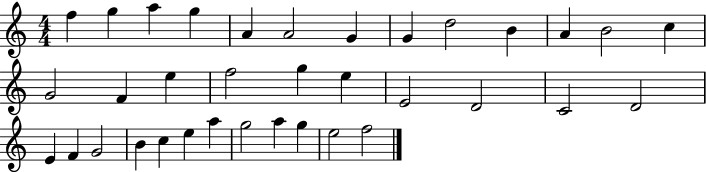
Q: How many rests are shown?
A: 0